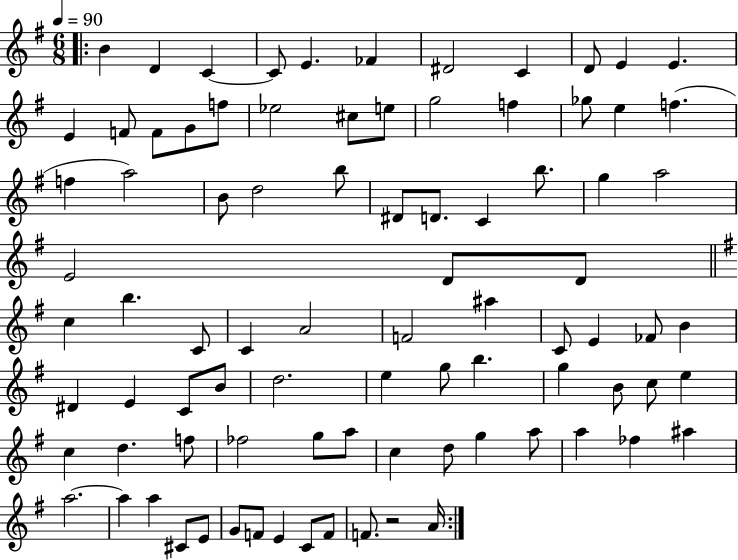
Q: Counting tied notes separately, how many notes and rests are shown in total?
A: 87